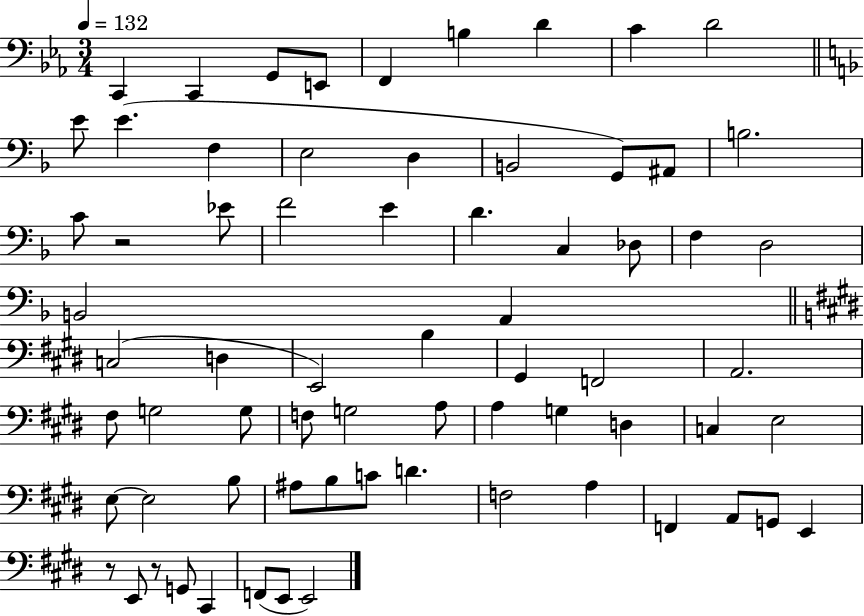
{
  \clef bass
  \numericTimeSignature
  \time 3/4
  \key ees \major
  \tempo 4 = 132
  c,4 c,4 g,8 e,8 | f,4 b4 d'4 | c'4 d'2 | \bar "||" \break \key d \minor e'8 e'4.( f4 | e2 d4 | b,2 g,8) ais,8 | b2. | \break c'8 r2 ees'8 | f'2 e'4 | d'4. c4 des8 | f4 d2 | \break b,2 a,4 | \bar "||" \break \key e \major c2( d4 | e,2) b4 | gis,4 f,2 | a,2. | \break fis8 g2 g8 | f8 g2 a8 | a4 g4 d4 | c4 e2 | \break e8~ e2 b8 | ais8 b8 c'8 d'4. | f2 a4 | f,4 a,8 g,8 e,4 | \break r8 e,8 r8 g,8 cis,4 | f,8( e,8 e,2) | \bar "|."
}